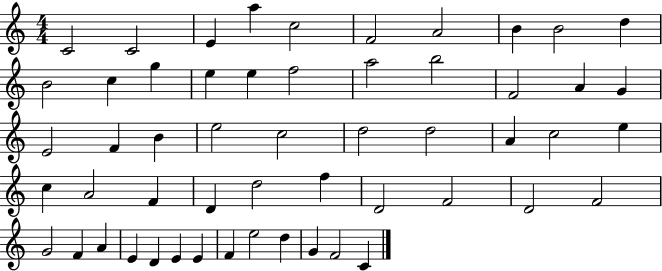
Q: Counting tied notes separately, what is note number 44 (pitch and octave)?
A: A4